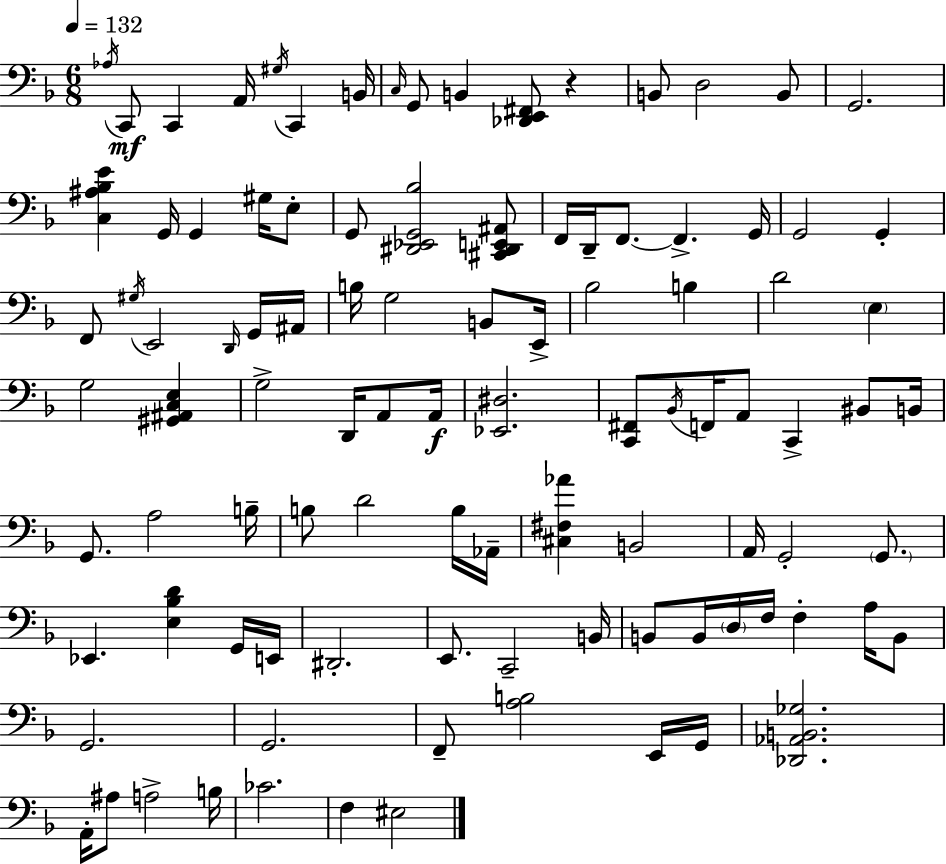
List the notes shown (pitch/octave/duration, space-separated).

{Ab3/s} C2/e C2/q A2/s {G#3/s} C2/q B2/s {C3/s} G2/e B2/q [Db2,E2,F#2]/e R/q B2/e D3/h B2/e G2/h. [C3,A#3,Bb3,E4]/q G2/s G2/q G#3/s E3/e G2/e [D#2,Eb2,G2,Bb3]/h [C#2,D#2,E2,A#2]/e F2/s D2/s F2/e. F2/q. G2/s G2/h G2/q F2/e {G#3/s} E2/h {D2/s} G2/s A#2/s B3/s G3/h B2/e E2/s Bb3/h B3/q D4/h E3/q G3/h [G#2,A#2,C3,E3]/q G3/h D2/s A2/e A2/s [Eb2,D#3]/h. [C2,F#2]/e {Bb2/s} F2/s A2/e C2/q B#2/e B2/s G2/e. A3/h B3/s B3/e D4/h B3/s Ab2/s [C#3,F#3,Ab4]/q B2/h A2/s G2/h G2/e. Eb2/q. [E3,Bb3,D4]/q G2/s E2/s D#2/h. E2/e. C2/h B2/s B2/e B2/s D3/s F3/s F3/q A3/s B2/e G2/h. G2/h. F2/e [A3,B3]/h E2/s G2/s [Db2,Ab2,B2,Gb3]/h. A2/s A#3/e A3/h B3/s Cb4/h. F3/q E#3/h